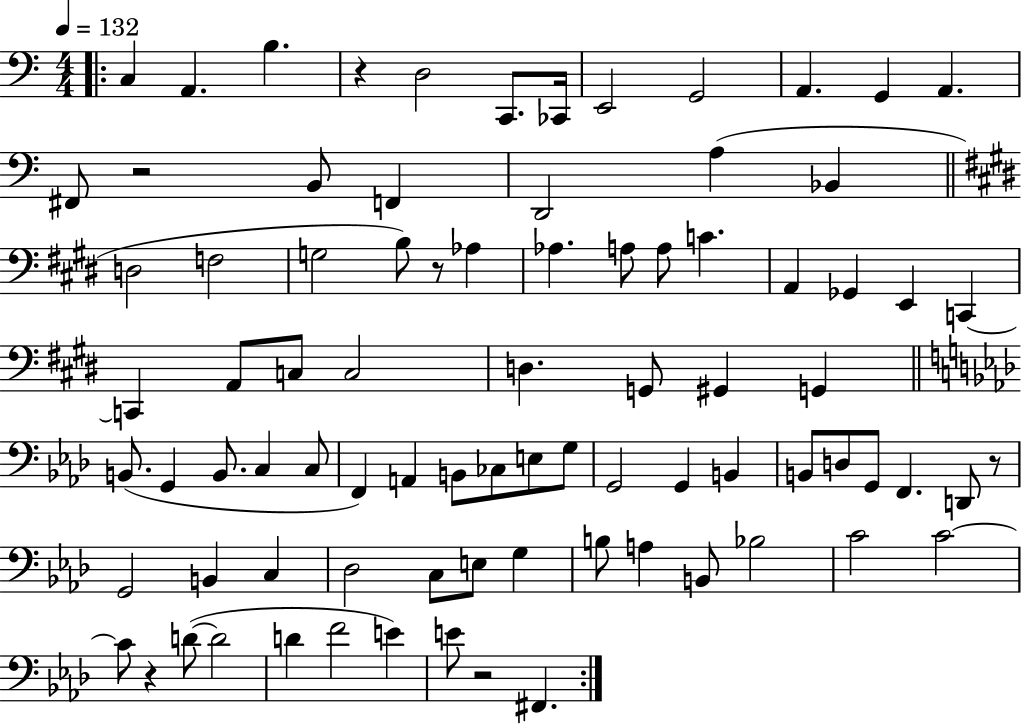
C3/q A2/q. B3/q. R/q D3/h C2/e. Cb2/s E2/h G2/h A2/q. G2/q A2/q. F#2/e R/h B2/e F2/q D2/h A3/q Bb2/q D3/h F3/h G3/h B3/e R/e Ab3/q Ab3/q. A3/e A3/e C4/q. A2/q Gb2/q E2/q C2/q C2/q A2/e C3/e C3/h D3/q. G2/e G#2/q G2/q B2/e. G2/q B2/e. C3/q C3/e F2/q A2/q B2/e Cb3/e E3/e G3/e G2/h G2/q B2/q B2/e D3/e G2/e F2/q. D2/e R/e G2/h B2/q C3/q Db3/h C3/e E3/e G3/q B3/e A3/q B2/e Bb3/h C4/h C4/h C4/e R/q D4/e D4/h D4/q F4/h E4/q E4/e R/h F#2/q.